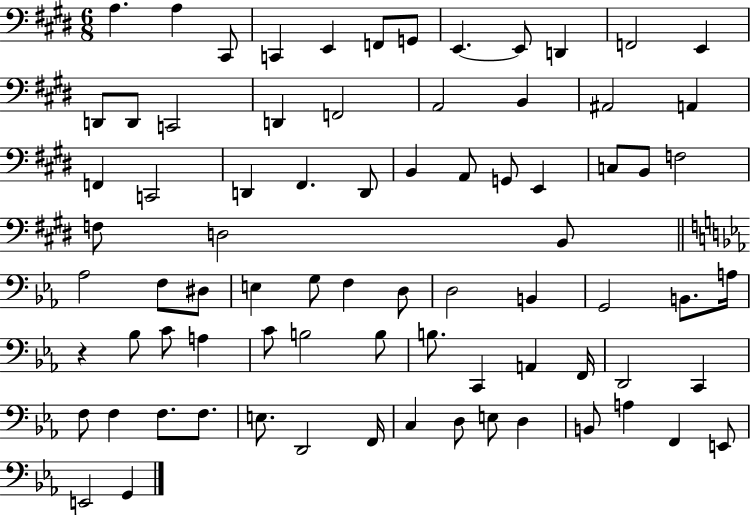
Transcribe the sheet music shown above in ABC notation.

X:1
T:
M:6/8
L:1/8
K:E clef=bass
A,3 A,2 C,, | =C,,2 E,,2 =F,, =G,, | E,,3- E,, =D,,2 | =F,,4 E,,2 |
=D,, =D,, =C,,4 | =D,,2 =F,,4 | A,,4 B,,2 | ^A,,4 =A,,2 |
=F,,2 =C,,4 | =D,,2 F,,3 =D,, | B,,2 A,, =G,, E,,2 | =C, B,, =F,4 |
=F, =D,4 B,, ||
K:Cm clef=bass
A,4 F, ^D, | =E,2 G, F,2 D, | D,4 =B,,2 | G,,4 =B,,3/2 =A,/2 |
z2 B, C =A,2 | C =B,4 =B, | =B,3/2 C,,2 =A,,2 F,,/2 | D,,4 C,,2 |
F, F,2 F,3/2 F,3/2 | =E,3/2 D,,4 F,,/2 | C,2 D, =E, D,2 | =B,, =A,2 F,,2 =E,, |
=E,,4 G,,2 |]